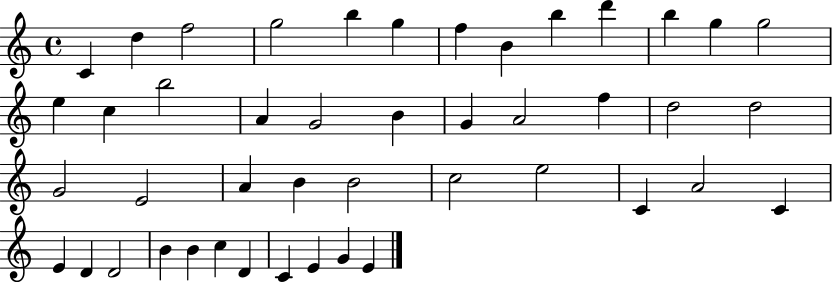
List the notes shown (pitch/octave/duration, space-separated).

C4/q D5/q F5/h G5/h B5/q G5/q F5/q B4/q B5/q D6/q B5/q G5/q G5/h E5/q C5/q B5/h A4/q G4/h B4/q G4/q A4/h F5/q D5/h D5/h G4/h E4/h A4/q B4/q B4/h C5/h E5/h C4/q A4/h C4/q E4/q D4/q D4/h B4/q B4/q C5/q D4/q C4/q E4/q G4/q E4/q